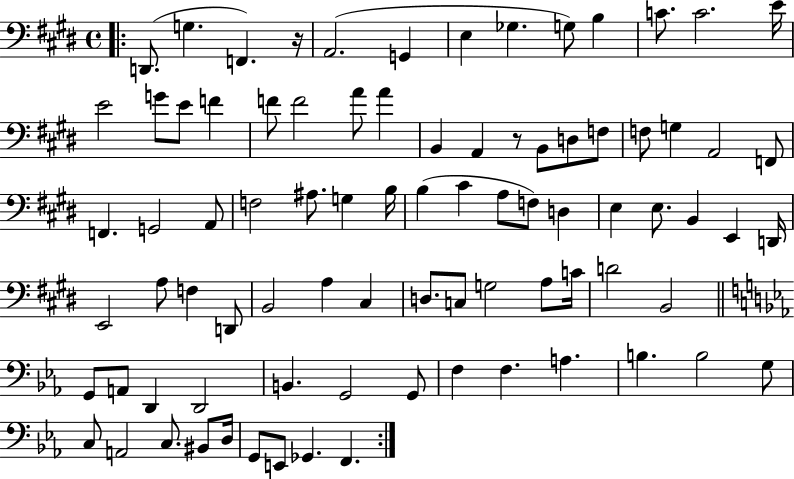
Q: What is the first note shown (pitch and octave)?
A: D2